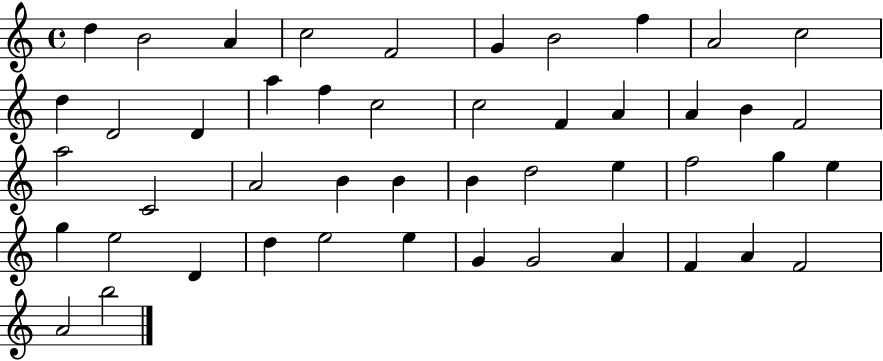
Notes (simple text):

D5/q B4/h A4/q C5/h F4/h G4/q B4/h F5/q A4/h C5/h D5/q D4/h D4/q A5/q F5/q C5/h C5/h F4/q A4/q A4/q B4/q F4/h A5/h C4/h A4/h B4/q B4/q B4/q D5/h E5/q F5/h G5/q E5/q G5/q E5/h D4/q D5/q E5/h E5/q G4/q G4/h A4/q F4/q A4/q F4/h A4/h B5/h